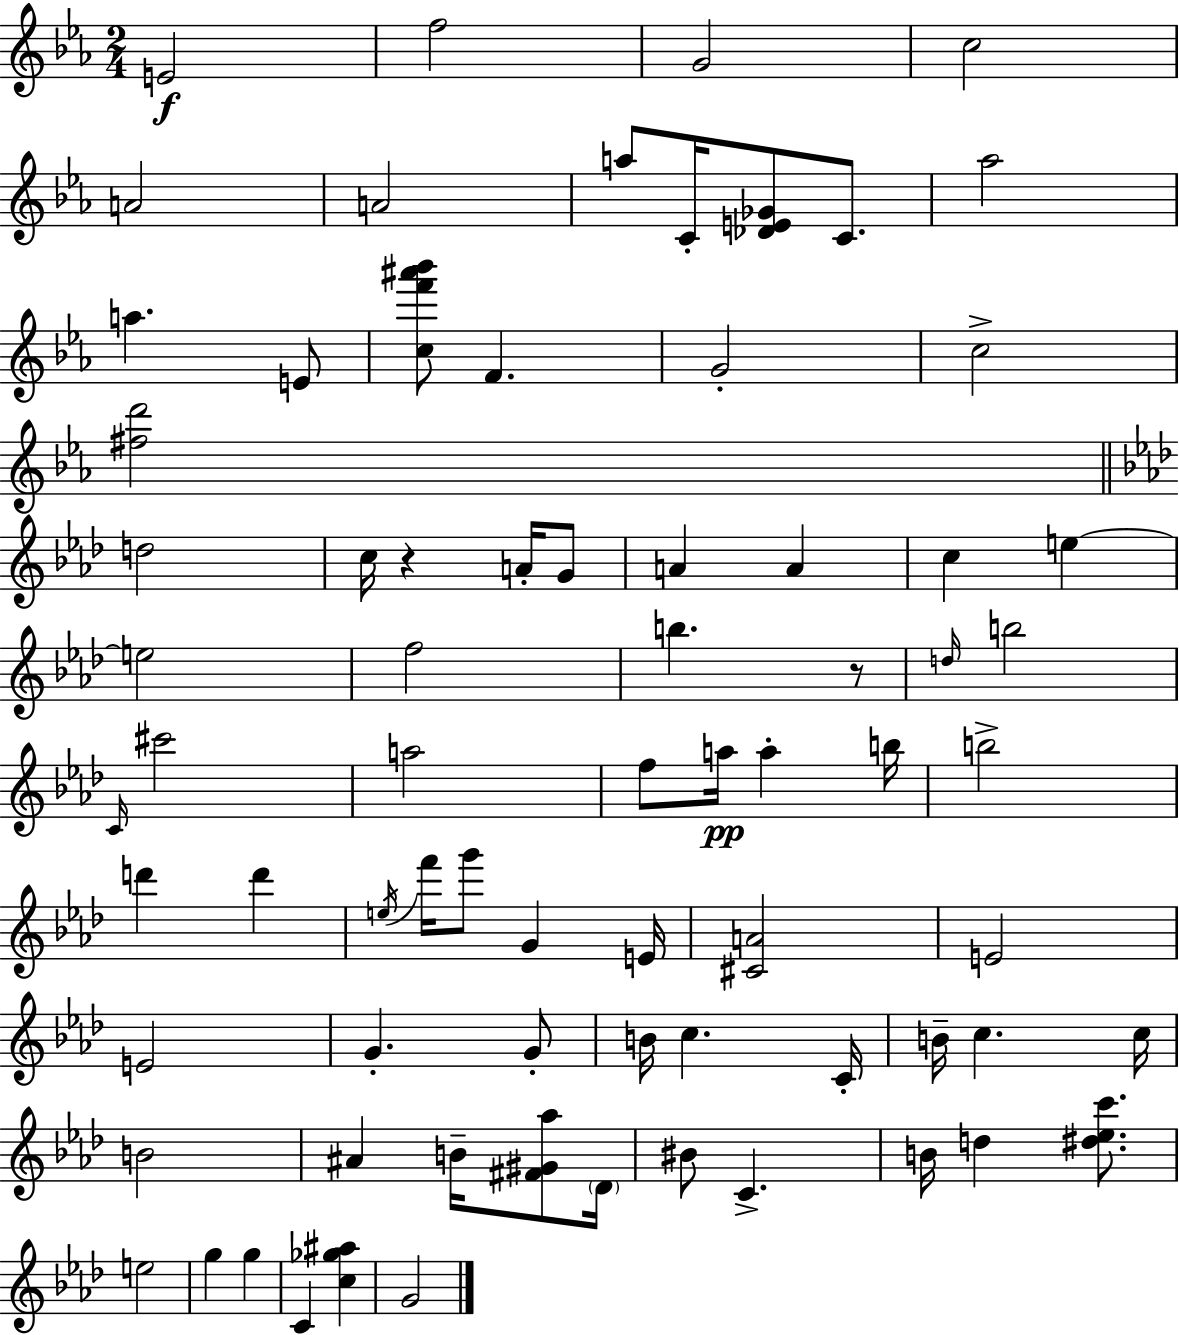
E4/h F5/h G4/h C5/h A4/h A4/h A5/e C4/s [Db4,E4,Gb4]/e C4/e. Ab5/h A5/q. E4/e [C5,F6,A#6,Bb6]/e F4/q. G4/h C5/h [F#5,D6]/h D5/h C5/s R/q A4/s G4/e A4/q A4/q C5/q E5/q E5/h F5/h B5/q. R/e {D5/s} B5/h {C4/s} C#6/h A5/h F5/e A5/s A5/q B5/s B5/h D6/q D6/q {E5/s} F6/s G6/e G4/q E4/s [C#4,A4]/h E4/h E4/h G4/q. G4/e B4/s C5/q. C4/s B4/s C5/q. C5/s B4/h A#4/q B4/s [F#4,G#4,Ab5]/e Db4/s B#4/e C4/q. B4/s D5/q [D#5,Eb5,C6]/e. E5/h G5/q G5/q C4/q [C5,Gb5,A#5]/q G4/h